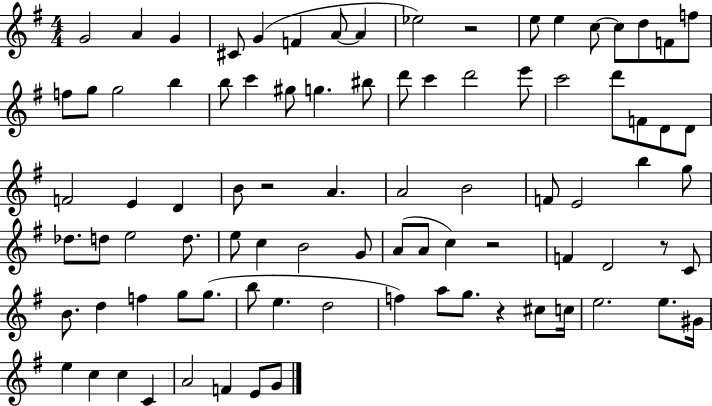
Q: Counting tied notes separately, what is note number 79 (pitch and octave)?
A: C4